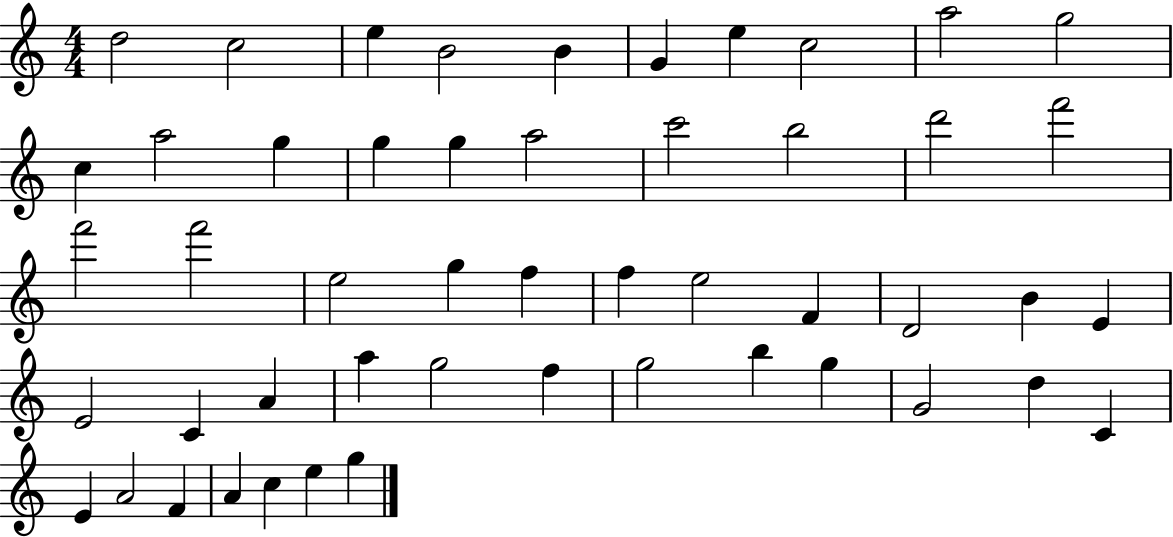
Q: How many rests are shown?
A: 0